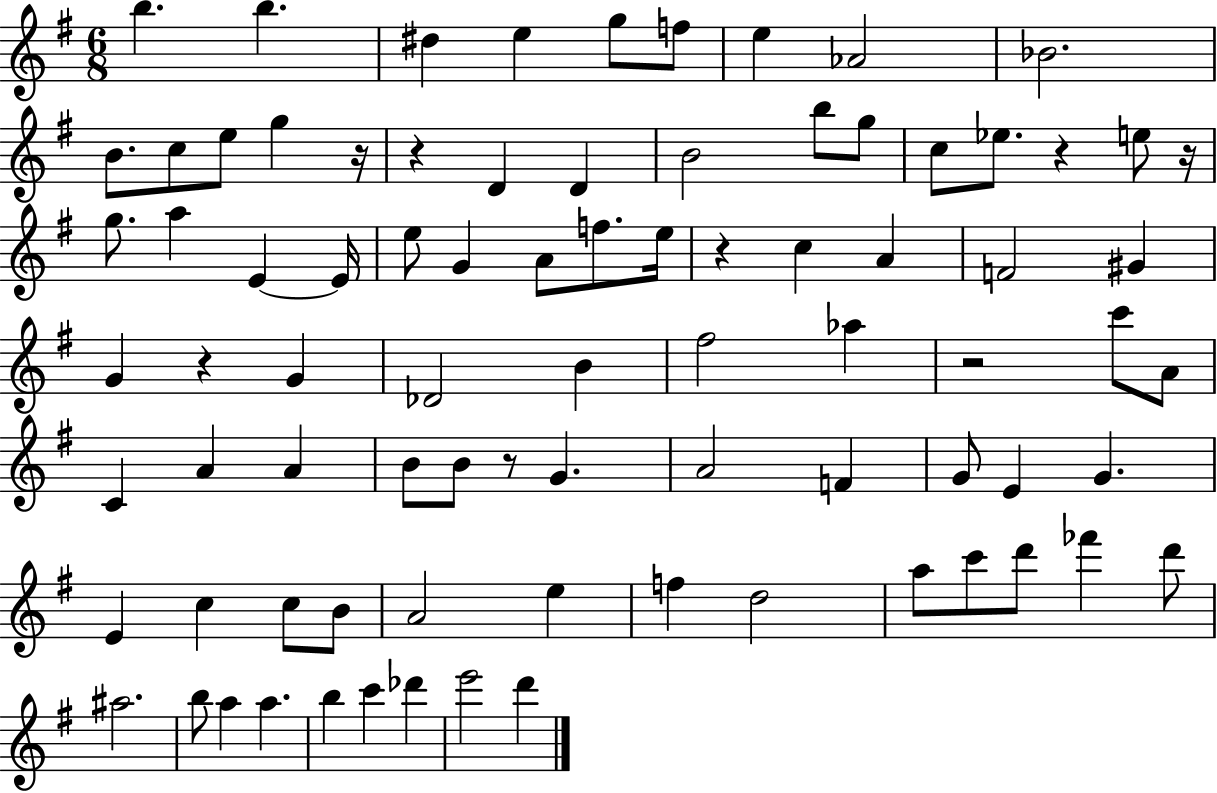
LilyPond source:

{
  \clef treble
  \numericTimeSignature
  \time 6/8
  \key g \major
  b''4. b''4. | dis''4 e''4 g''8 f''8 | e''4 aes'2 | bes'2. | \break b'8. c''8 e''8 g''4 r16 | r4 d'4 d'4 | b'2 b''8 g''8 | c''8 ees''8. r4 e''8 r16 | \break g''8. a''4 e'4~ e'16 | e''8 g'4 a'8 f''8. e''16 | r4 c''4 a'4 | f'2 gis'4 | \break g'4 r4 g'4 | des'2 b'4 | fis''2 aes''4 | r2 c'''8 a'8 | \break c'4 a'4 a'4 | b'8 b'8 r8 g'4. | a'2 f'4 | g'8 e'4 g'4. | \break e'4 c''4 c''8 b'8 | a'2 e''4 | f''4 d''2 | a''8 c'''8 d'''8 fes'''4 d'''8 | \break ais''2. | b''8 a''4 a''4. | b''4 c'''4 des'''4 | e'''2 d'''4 | \break \bar "|."
}